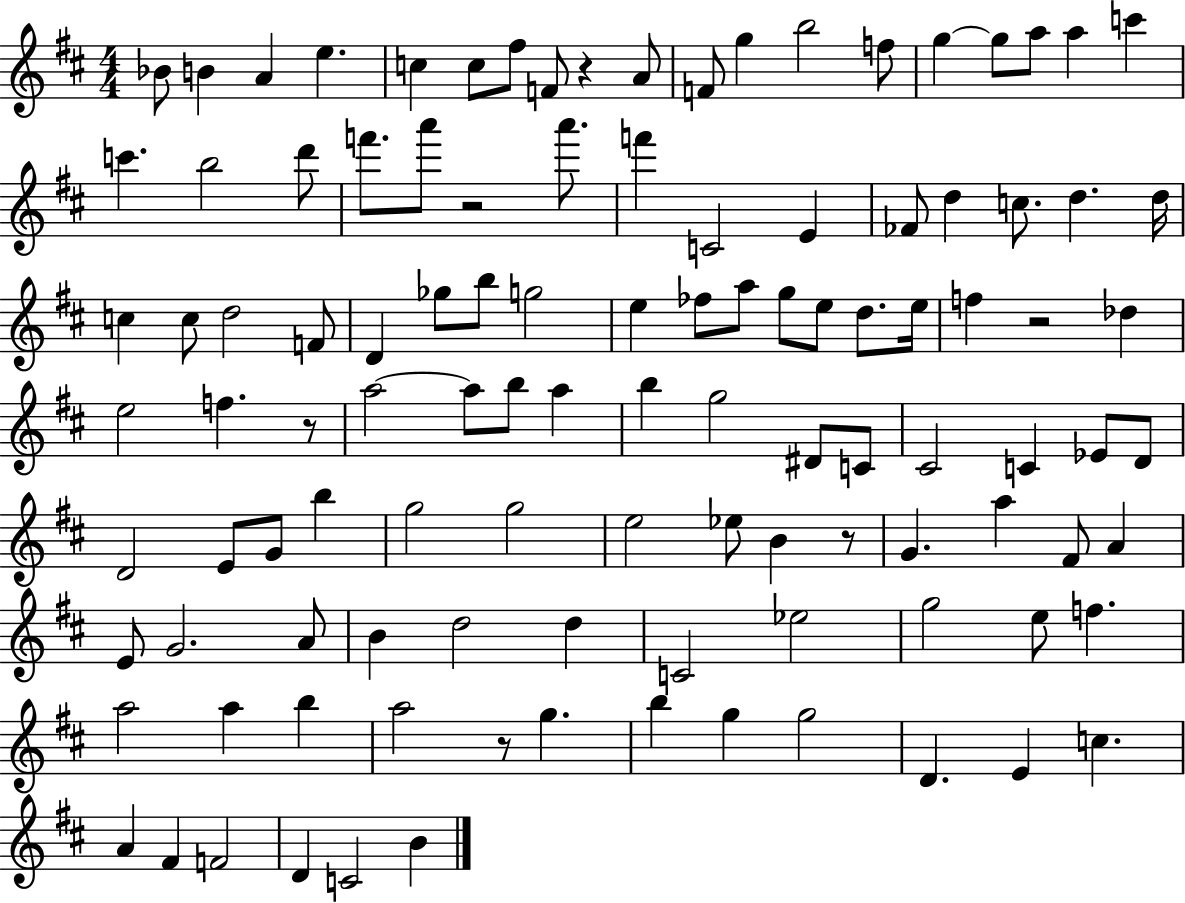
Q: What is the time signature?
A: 4/4